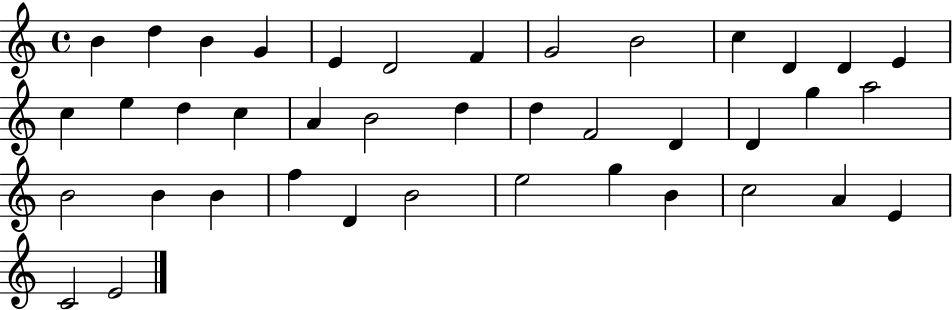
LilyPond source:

{
  \clef treble
  \time 4/4
  \defaultTimeSignature
  \key c \major
  b'4 d''4 b'4 g'4 | e'4 d'2 f'4 | g'2 b'2 | c''4 d'4 d'4 e'4 | \break c''4 e''4 d''4 c''4 | a'4 b'2 d''4 | d''4 f'2 d'4 | d'4 g''4 a''2 | \break b'2 b'4 b'4 | f''4 d'4 b'2 | e''2 g''4 b'4 | c''2 a'4 e'4 | \break c'2 e'2 | \bar "|."
}